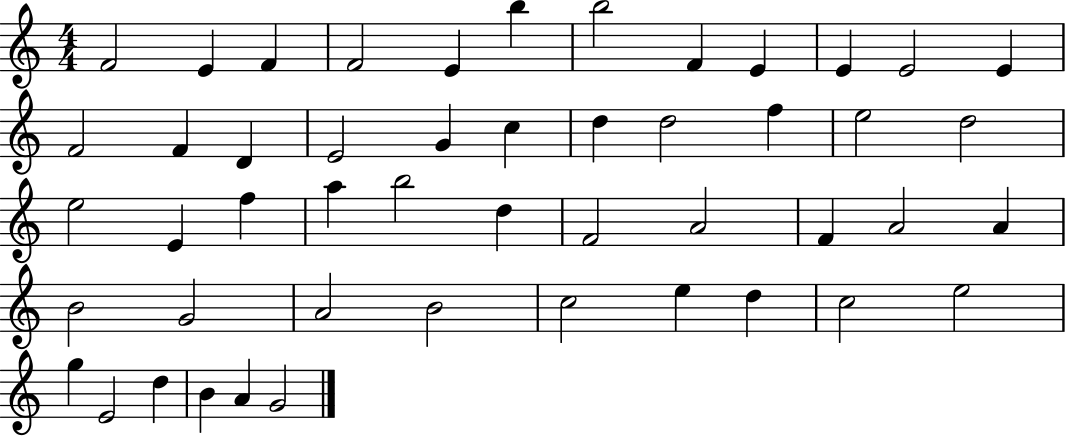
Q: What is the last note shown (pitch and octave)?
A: G4